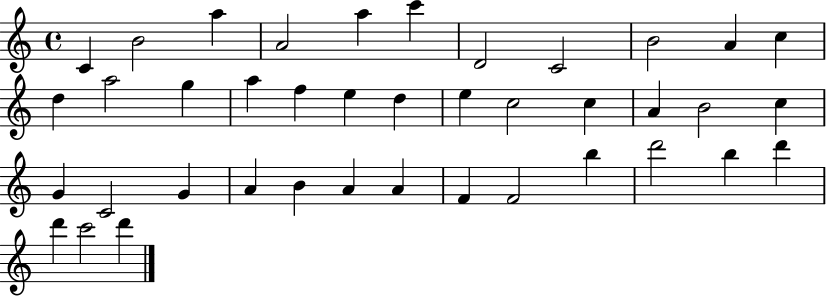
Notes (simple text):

C4/q B4/h A5/q A4/h A5/q C6/q D4/h C4/h B4/h A4/q C5/q D5/q A5/h G5/q A5/q F5/q E5/q D5/q E5/q C5/h C5/q A4/q B4/h C5/q G4/q C4/h G4/q A4/q B4/q A4/q A4/q F4/q F4/h B5/q D6/h B5/q D6/q D6/q C6/h D6/q